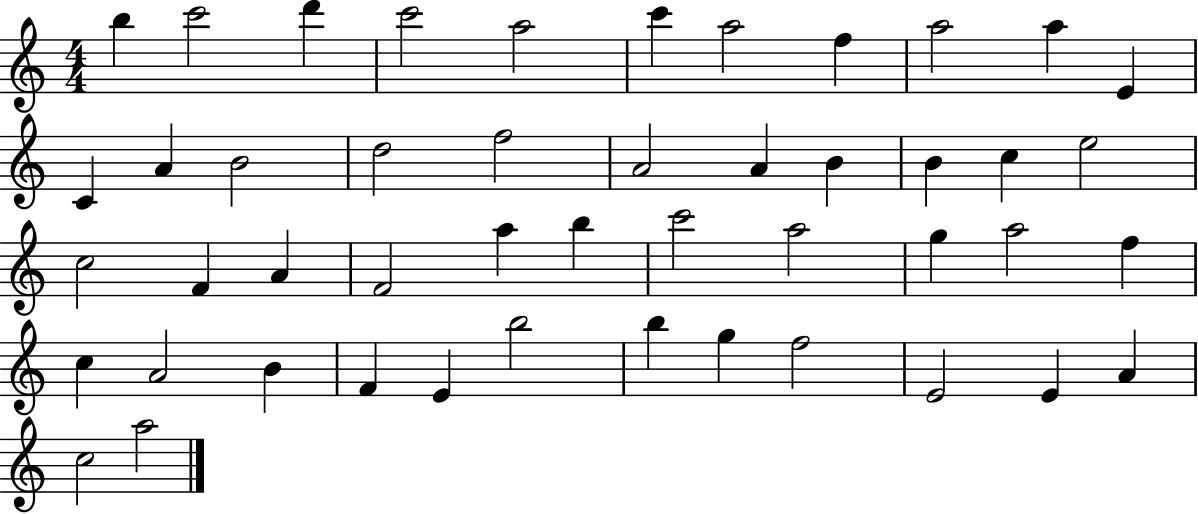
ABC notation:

X:1
T:
M:4/4
L:1/8
K:C
b2 c'4 d'2 | c'4 a4 | c'2 a4 f2 | a4 a2 E2 |
C2 A2 B4 | d4 f4 | A4 A2 B2 | B2 c2 e4 |
c4 F2 A2 | F4 a2 b2 | c'4 a4 | g2 a4 f2 |
c2 A4 B2 | F2 E2 b4 | b2 g2 f4 | E4 E2 A2 |
c4 a4 |]